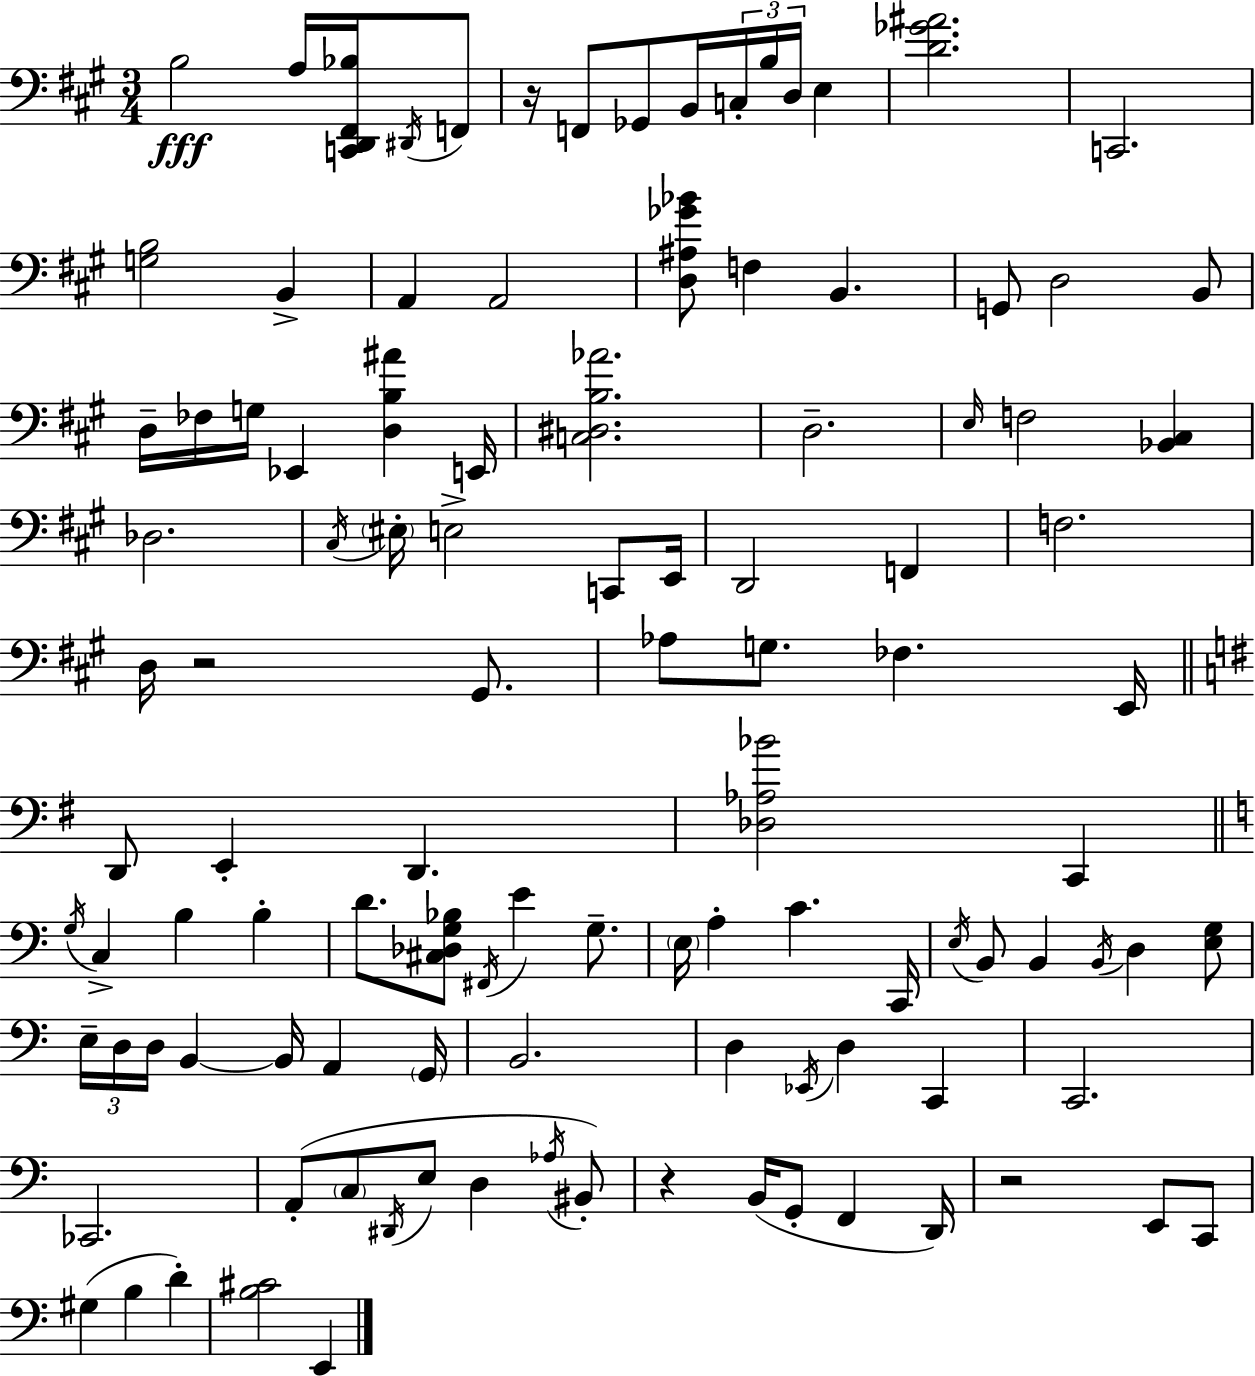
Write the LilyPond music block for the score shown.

{
  \clef bass
  \numericTimeSignature
  \time 3/4
  \key a \major
  b2\fff a16 <c, d, fis, bes>16 \acciaccatura { dis,16 } f,8 | r16 f,8 ges,8 b,16 \tuplet 3/2 { c16-. b16 d16 } e4 | <d' ges' ais'>2. | c,2. | \break <g b>2 b,4-> | a,4 a,2 | <d ais ges' bes'>8 f4 b,4. | g,8 d2 b,8 | \break d16-- fes16 g16 ees,4 <d b ais'>4 e,16 | <c dis b aes'>2. | d2.-- | \grace { e16 } f2 <bes, cis>4 | \break des2. | \acciaccatura { cis16 } \parenthesize eis16-. e2-> c,8 e,16 | d,2 f,4 | f2. | \break d16 r2 gis,8. | aes8 g8. fes4. e,16 | \bar "||" \break \key g \major d,8 e,4-. d,4. | <des aes bes'>2 c,4 | \bar "||" \break \key c \major \acciaccatura { g16 } c4-> b4 b4-. | d'8. <cis des g bes>8 \acciaccatura { fis,16 } e'4 g8.-- | \parenthesize e16 a4-. c'4. c,16 | \acciaccatura { e16 } b,8 b,4 \acciaccatura { b,16 } d4 <e g>8 | \break \tuplet 3/2 { e16-- d16 d16 } b,4~ b,16 a,4 \parenthesize g,16 | b,2. | d4 \acciaccatura { ees,16 } d4 c,4 | c,2. | \break ces,2. | a,8-.( \parenthesize c8 \acciaccatura { dis,16 } e8 d4 \acciaccatura { aes16 }) bis,8-. | r4 b,16( g,8-. f,4 d,16) | r2 e,8 c,8 | \break gis4( b4 d'4-.) | <b cis'>2 e,4 | \bar "|."
}